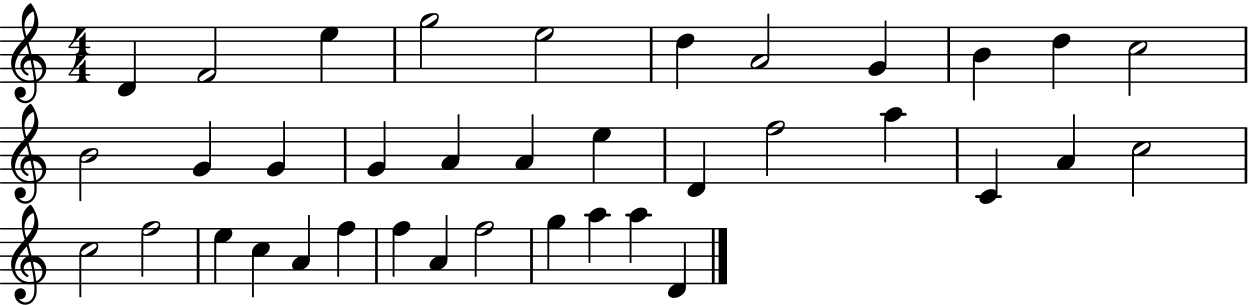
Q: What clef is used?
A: treble